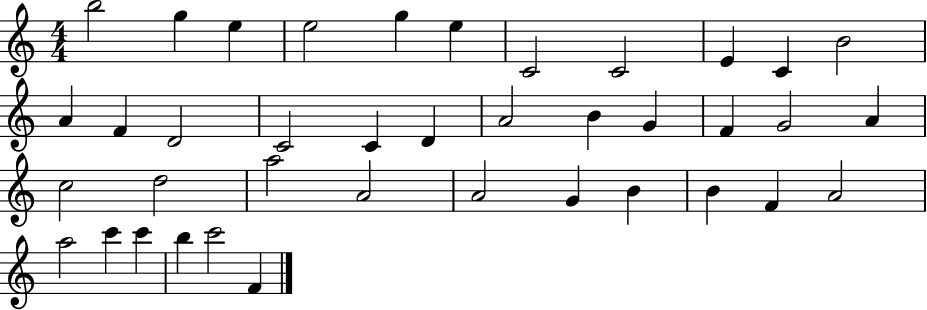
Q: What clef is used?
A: treble